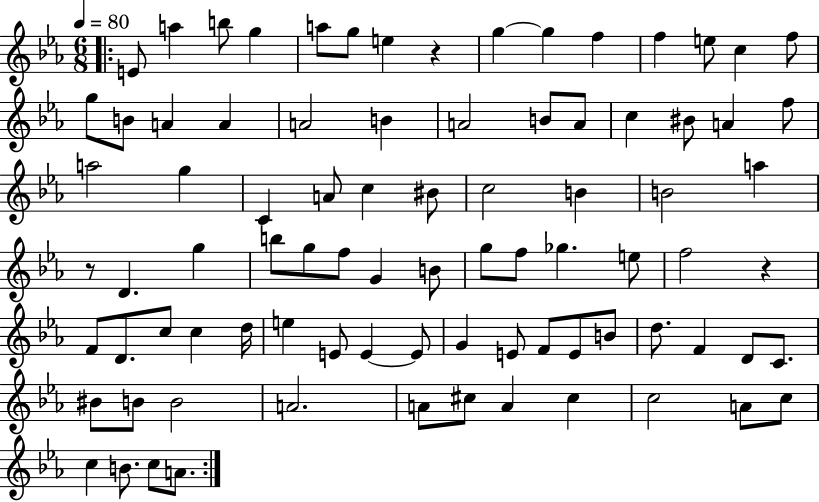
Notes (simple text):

E4/e A5/q B5/e G5/q A5/e G5/e E5/q R/q G5/q G5/q F5/q F5/q E5/e C5/q F5/e G5/e B4/e A4/q A4/q A4/h B4/q A4/h B4/e A4/e C5/q B#4/e A4/q F5/e A5/h G5/q C4/q A4/e C5/q B#4/e C5/h B4/q B4/h A5/q R/e D4/q. G5/q B5/e G5/e F5/e G4/q B4/e G5/e F5/e Gb5/q. E5/e F5/h R/q F4/e D4/e. C5/e C5/q D5/s E5/q E4/e E4/q E4/e G4/q E4/e F4/e E4/e B4/e D5/e. F4/q D4/e C4/e. B#4/e B4/e B4/h A4/h. A4/e C#5/e A4/q C#5/q C5/h A4/e C5/e C5/q B4/e. C5/e A4/e.